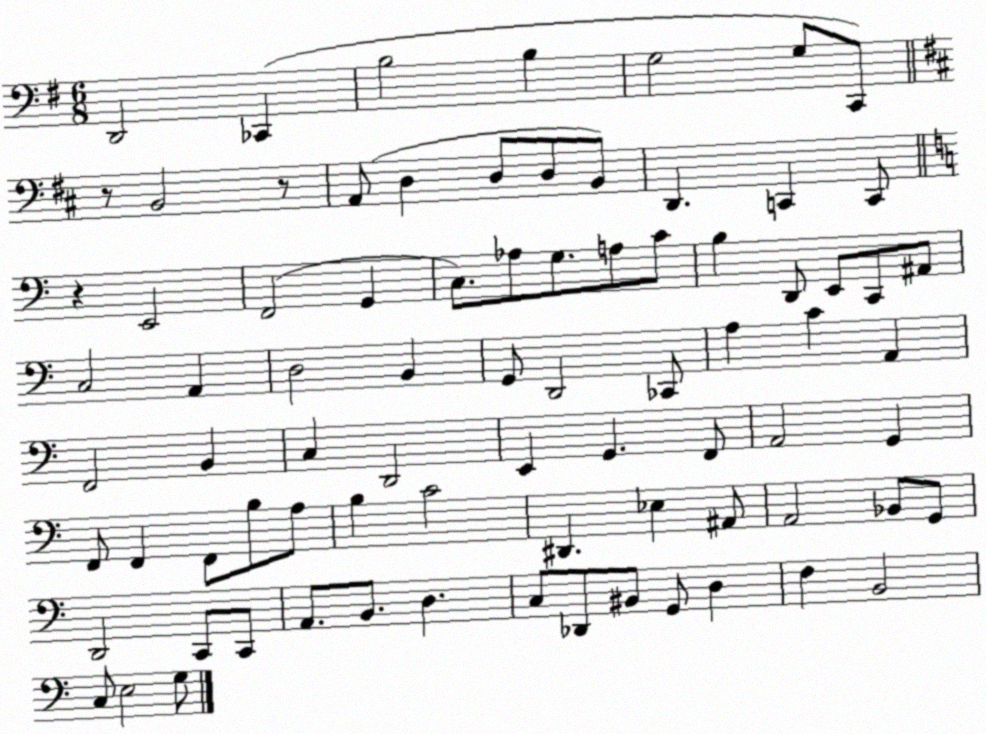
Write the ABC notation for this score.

X:1
T:
M:6/8
L:1/8
K:G clef=bass
D,,4 (_C,,2 | B,4 B,2 | G,4 G, C,,) ||
K:D clef=bass
z B,,4 z | (A,, D,2 D, D, B,,) | D,,3 =C,,2 =C,, ||
K:C clef=bass
z2 E,,4 | (F,,4 G,,2 | C,3/2) _A, G,3/2 =A, C | B,2 D,, E,, C,, ^A,, |
C,4 A,,2 | D,4 B,,2 | G,, D,,4 _C,, | A,2 C2 A,,2 |
F,,4 B,,2 | C,2 D,,4 | E,,2 G,,3 F,, | A,,4 G,,2 |
F,, F,,2 F,, B, A, | B,2 C4 | ^D,,3 _E,2 ^A,, | A,,4 _B,, G,, |
D,,4 C,, C,, | A,,3/2 B,,3/2 D,3 | C, _D,, ^B,, G,, =D,2 | F,2 B,,4 |
C, E,4 G, |]